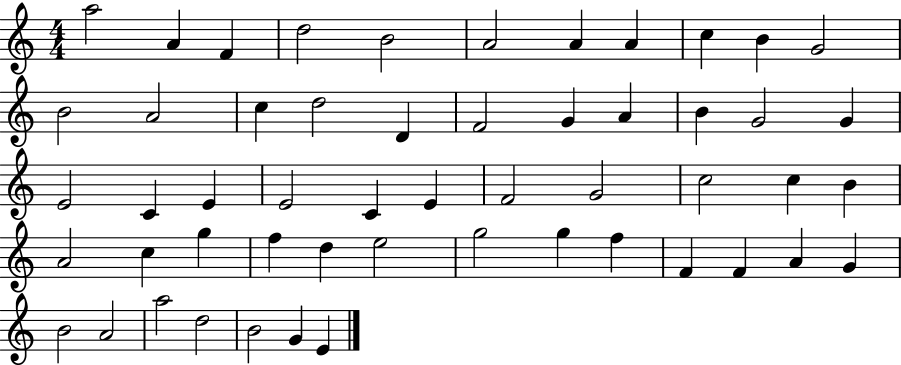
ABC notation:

X:1
T:
M:4/4
L:1/8
K:C
a4 A2 F2 | d4 B4 | A4 A2 A2 | c2 B2 G4 |
B4 A4 | c2 d4 D2 | F4 G2 A2 | B2 G4 G2 |
E4 C2 E2 | E4 C2 E2 | F4 G4 | c4 c2 B2 |
A4 c2 g2 | f2 d2 e4 | g4 g2 f2 | F2 F2 A2 G2 |
B4 A4 | a4 d4 | B4 G2 E2 |]